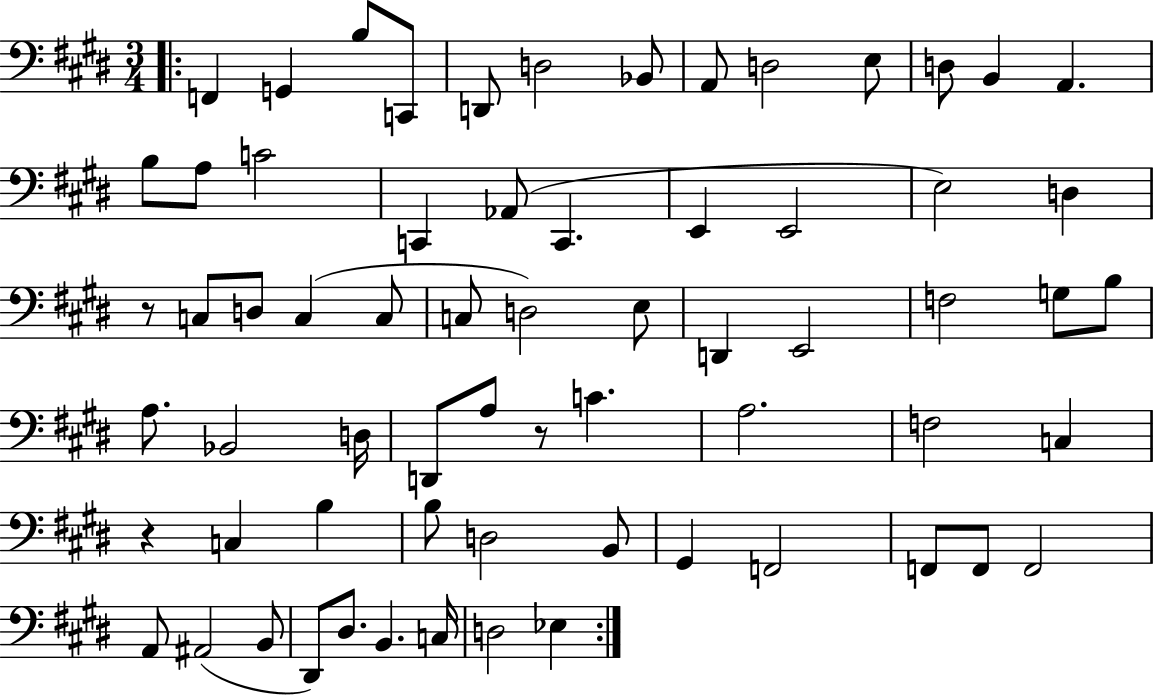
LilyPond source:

{
  \clef bass
  \numericTimeSignature
  \time 3/4
  \key e \major
  \repeat volta 2 { \bar ".|:" f,4 g,4 b8 c,8 | d,8 d2 bes,8 | a,8 d2 e8 | d8 b,4 a,4. | \break b8 a8 c'2 | c,4 aes,8( c,4. | e,4 e,2 | e2) d4 | \break r8 c8 d8 c4( c8 | c8 d2) e8 | d,4 e,2 | f2 g8 b8 | \break a8. bes,2 d16 | d,8 a8 r8 c'4. | a2. | f2 c4 | \break r4 c4 b4 | b8 d2 b,8 | gis,4 f,2 | f,8 f,8 f,2 | \break a,8 ais,2( b,8 | dis,8) dis8. b,4. c16 | d2 ees4 | }
}